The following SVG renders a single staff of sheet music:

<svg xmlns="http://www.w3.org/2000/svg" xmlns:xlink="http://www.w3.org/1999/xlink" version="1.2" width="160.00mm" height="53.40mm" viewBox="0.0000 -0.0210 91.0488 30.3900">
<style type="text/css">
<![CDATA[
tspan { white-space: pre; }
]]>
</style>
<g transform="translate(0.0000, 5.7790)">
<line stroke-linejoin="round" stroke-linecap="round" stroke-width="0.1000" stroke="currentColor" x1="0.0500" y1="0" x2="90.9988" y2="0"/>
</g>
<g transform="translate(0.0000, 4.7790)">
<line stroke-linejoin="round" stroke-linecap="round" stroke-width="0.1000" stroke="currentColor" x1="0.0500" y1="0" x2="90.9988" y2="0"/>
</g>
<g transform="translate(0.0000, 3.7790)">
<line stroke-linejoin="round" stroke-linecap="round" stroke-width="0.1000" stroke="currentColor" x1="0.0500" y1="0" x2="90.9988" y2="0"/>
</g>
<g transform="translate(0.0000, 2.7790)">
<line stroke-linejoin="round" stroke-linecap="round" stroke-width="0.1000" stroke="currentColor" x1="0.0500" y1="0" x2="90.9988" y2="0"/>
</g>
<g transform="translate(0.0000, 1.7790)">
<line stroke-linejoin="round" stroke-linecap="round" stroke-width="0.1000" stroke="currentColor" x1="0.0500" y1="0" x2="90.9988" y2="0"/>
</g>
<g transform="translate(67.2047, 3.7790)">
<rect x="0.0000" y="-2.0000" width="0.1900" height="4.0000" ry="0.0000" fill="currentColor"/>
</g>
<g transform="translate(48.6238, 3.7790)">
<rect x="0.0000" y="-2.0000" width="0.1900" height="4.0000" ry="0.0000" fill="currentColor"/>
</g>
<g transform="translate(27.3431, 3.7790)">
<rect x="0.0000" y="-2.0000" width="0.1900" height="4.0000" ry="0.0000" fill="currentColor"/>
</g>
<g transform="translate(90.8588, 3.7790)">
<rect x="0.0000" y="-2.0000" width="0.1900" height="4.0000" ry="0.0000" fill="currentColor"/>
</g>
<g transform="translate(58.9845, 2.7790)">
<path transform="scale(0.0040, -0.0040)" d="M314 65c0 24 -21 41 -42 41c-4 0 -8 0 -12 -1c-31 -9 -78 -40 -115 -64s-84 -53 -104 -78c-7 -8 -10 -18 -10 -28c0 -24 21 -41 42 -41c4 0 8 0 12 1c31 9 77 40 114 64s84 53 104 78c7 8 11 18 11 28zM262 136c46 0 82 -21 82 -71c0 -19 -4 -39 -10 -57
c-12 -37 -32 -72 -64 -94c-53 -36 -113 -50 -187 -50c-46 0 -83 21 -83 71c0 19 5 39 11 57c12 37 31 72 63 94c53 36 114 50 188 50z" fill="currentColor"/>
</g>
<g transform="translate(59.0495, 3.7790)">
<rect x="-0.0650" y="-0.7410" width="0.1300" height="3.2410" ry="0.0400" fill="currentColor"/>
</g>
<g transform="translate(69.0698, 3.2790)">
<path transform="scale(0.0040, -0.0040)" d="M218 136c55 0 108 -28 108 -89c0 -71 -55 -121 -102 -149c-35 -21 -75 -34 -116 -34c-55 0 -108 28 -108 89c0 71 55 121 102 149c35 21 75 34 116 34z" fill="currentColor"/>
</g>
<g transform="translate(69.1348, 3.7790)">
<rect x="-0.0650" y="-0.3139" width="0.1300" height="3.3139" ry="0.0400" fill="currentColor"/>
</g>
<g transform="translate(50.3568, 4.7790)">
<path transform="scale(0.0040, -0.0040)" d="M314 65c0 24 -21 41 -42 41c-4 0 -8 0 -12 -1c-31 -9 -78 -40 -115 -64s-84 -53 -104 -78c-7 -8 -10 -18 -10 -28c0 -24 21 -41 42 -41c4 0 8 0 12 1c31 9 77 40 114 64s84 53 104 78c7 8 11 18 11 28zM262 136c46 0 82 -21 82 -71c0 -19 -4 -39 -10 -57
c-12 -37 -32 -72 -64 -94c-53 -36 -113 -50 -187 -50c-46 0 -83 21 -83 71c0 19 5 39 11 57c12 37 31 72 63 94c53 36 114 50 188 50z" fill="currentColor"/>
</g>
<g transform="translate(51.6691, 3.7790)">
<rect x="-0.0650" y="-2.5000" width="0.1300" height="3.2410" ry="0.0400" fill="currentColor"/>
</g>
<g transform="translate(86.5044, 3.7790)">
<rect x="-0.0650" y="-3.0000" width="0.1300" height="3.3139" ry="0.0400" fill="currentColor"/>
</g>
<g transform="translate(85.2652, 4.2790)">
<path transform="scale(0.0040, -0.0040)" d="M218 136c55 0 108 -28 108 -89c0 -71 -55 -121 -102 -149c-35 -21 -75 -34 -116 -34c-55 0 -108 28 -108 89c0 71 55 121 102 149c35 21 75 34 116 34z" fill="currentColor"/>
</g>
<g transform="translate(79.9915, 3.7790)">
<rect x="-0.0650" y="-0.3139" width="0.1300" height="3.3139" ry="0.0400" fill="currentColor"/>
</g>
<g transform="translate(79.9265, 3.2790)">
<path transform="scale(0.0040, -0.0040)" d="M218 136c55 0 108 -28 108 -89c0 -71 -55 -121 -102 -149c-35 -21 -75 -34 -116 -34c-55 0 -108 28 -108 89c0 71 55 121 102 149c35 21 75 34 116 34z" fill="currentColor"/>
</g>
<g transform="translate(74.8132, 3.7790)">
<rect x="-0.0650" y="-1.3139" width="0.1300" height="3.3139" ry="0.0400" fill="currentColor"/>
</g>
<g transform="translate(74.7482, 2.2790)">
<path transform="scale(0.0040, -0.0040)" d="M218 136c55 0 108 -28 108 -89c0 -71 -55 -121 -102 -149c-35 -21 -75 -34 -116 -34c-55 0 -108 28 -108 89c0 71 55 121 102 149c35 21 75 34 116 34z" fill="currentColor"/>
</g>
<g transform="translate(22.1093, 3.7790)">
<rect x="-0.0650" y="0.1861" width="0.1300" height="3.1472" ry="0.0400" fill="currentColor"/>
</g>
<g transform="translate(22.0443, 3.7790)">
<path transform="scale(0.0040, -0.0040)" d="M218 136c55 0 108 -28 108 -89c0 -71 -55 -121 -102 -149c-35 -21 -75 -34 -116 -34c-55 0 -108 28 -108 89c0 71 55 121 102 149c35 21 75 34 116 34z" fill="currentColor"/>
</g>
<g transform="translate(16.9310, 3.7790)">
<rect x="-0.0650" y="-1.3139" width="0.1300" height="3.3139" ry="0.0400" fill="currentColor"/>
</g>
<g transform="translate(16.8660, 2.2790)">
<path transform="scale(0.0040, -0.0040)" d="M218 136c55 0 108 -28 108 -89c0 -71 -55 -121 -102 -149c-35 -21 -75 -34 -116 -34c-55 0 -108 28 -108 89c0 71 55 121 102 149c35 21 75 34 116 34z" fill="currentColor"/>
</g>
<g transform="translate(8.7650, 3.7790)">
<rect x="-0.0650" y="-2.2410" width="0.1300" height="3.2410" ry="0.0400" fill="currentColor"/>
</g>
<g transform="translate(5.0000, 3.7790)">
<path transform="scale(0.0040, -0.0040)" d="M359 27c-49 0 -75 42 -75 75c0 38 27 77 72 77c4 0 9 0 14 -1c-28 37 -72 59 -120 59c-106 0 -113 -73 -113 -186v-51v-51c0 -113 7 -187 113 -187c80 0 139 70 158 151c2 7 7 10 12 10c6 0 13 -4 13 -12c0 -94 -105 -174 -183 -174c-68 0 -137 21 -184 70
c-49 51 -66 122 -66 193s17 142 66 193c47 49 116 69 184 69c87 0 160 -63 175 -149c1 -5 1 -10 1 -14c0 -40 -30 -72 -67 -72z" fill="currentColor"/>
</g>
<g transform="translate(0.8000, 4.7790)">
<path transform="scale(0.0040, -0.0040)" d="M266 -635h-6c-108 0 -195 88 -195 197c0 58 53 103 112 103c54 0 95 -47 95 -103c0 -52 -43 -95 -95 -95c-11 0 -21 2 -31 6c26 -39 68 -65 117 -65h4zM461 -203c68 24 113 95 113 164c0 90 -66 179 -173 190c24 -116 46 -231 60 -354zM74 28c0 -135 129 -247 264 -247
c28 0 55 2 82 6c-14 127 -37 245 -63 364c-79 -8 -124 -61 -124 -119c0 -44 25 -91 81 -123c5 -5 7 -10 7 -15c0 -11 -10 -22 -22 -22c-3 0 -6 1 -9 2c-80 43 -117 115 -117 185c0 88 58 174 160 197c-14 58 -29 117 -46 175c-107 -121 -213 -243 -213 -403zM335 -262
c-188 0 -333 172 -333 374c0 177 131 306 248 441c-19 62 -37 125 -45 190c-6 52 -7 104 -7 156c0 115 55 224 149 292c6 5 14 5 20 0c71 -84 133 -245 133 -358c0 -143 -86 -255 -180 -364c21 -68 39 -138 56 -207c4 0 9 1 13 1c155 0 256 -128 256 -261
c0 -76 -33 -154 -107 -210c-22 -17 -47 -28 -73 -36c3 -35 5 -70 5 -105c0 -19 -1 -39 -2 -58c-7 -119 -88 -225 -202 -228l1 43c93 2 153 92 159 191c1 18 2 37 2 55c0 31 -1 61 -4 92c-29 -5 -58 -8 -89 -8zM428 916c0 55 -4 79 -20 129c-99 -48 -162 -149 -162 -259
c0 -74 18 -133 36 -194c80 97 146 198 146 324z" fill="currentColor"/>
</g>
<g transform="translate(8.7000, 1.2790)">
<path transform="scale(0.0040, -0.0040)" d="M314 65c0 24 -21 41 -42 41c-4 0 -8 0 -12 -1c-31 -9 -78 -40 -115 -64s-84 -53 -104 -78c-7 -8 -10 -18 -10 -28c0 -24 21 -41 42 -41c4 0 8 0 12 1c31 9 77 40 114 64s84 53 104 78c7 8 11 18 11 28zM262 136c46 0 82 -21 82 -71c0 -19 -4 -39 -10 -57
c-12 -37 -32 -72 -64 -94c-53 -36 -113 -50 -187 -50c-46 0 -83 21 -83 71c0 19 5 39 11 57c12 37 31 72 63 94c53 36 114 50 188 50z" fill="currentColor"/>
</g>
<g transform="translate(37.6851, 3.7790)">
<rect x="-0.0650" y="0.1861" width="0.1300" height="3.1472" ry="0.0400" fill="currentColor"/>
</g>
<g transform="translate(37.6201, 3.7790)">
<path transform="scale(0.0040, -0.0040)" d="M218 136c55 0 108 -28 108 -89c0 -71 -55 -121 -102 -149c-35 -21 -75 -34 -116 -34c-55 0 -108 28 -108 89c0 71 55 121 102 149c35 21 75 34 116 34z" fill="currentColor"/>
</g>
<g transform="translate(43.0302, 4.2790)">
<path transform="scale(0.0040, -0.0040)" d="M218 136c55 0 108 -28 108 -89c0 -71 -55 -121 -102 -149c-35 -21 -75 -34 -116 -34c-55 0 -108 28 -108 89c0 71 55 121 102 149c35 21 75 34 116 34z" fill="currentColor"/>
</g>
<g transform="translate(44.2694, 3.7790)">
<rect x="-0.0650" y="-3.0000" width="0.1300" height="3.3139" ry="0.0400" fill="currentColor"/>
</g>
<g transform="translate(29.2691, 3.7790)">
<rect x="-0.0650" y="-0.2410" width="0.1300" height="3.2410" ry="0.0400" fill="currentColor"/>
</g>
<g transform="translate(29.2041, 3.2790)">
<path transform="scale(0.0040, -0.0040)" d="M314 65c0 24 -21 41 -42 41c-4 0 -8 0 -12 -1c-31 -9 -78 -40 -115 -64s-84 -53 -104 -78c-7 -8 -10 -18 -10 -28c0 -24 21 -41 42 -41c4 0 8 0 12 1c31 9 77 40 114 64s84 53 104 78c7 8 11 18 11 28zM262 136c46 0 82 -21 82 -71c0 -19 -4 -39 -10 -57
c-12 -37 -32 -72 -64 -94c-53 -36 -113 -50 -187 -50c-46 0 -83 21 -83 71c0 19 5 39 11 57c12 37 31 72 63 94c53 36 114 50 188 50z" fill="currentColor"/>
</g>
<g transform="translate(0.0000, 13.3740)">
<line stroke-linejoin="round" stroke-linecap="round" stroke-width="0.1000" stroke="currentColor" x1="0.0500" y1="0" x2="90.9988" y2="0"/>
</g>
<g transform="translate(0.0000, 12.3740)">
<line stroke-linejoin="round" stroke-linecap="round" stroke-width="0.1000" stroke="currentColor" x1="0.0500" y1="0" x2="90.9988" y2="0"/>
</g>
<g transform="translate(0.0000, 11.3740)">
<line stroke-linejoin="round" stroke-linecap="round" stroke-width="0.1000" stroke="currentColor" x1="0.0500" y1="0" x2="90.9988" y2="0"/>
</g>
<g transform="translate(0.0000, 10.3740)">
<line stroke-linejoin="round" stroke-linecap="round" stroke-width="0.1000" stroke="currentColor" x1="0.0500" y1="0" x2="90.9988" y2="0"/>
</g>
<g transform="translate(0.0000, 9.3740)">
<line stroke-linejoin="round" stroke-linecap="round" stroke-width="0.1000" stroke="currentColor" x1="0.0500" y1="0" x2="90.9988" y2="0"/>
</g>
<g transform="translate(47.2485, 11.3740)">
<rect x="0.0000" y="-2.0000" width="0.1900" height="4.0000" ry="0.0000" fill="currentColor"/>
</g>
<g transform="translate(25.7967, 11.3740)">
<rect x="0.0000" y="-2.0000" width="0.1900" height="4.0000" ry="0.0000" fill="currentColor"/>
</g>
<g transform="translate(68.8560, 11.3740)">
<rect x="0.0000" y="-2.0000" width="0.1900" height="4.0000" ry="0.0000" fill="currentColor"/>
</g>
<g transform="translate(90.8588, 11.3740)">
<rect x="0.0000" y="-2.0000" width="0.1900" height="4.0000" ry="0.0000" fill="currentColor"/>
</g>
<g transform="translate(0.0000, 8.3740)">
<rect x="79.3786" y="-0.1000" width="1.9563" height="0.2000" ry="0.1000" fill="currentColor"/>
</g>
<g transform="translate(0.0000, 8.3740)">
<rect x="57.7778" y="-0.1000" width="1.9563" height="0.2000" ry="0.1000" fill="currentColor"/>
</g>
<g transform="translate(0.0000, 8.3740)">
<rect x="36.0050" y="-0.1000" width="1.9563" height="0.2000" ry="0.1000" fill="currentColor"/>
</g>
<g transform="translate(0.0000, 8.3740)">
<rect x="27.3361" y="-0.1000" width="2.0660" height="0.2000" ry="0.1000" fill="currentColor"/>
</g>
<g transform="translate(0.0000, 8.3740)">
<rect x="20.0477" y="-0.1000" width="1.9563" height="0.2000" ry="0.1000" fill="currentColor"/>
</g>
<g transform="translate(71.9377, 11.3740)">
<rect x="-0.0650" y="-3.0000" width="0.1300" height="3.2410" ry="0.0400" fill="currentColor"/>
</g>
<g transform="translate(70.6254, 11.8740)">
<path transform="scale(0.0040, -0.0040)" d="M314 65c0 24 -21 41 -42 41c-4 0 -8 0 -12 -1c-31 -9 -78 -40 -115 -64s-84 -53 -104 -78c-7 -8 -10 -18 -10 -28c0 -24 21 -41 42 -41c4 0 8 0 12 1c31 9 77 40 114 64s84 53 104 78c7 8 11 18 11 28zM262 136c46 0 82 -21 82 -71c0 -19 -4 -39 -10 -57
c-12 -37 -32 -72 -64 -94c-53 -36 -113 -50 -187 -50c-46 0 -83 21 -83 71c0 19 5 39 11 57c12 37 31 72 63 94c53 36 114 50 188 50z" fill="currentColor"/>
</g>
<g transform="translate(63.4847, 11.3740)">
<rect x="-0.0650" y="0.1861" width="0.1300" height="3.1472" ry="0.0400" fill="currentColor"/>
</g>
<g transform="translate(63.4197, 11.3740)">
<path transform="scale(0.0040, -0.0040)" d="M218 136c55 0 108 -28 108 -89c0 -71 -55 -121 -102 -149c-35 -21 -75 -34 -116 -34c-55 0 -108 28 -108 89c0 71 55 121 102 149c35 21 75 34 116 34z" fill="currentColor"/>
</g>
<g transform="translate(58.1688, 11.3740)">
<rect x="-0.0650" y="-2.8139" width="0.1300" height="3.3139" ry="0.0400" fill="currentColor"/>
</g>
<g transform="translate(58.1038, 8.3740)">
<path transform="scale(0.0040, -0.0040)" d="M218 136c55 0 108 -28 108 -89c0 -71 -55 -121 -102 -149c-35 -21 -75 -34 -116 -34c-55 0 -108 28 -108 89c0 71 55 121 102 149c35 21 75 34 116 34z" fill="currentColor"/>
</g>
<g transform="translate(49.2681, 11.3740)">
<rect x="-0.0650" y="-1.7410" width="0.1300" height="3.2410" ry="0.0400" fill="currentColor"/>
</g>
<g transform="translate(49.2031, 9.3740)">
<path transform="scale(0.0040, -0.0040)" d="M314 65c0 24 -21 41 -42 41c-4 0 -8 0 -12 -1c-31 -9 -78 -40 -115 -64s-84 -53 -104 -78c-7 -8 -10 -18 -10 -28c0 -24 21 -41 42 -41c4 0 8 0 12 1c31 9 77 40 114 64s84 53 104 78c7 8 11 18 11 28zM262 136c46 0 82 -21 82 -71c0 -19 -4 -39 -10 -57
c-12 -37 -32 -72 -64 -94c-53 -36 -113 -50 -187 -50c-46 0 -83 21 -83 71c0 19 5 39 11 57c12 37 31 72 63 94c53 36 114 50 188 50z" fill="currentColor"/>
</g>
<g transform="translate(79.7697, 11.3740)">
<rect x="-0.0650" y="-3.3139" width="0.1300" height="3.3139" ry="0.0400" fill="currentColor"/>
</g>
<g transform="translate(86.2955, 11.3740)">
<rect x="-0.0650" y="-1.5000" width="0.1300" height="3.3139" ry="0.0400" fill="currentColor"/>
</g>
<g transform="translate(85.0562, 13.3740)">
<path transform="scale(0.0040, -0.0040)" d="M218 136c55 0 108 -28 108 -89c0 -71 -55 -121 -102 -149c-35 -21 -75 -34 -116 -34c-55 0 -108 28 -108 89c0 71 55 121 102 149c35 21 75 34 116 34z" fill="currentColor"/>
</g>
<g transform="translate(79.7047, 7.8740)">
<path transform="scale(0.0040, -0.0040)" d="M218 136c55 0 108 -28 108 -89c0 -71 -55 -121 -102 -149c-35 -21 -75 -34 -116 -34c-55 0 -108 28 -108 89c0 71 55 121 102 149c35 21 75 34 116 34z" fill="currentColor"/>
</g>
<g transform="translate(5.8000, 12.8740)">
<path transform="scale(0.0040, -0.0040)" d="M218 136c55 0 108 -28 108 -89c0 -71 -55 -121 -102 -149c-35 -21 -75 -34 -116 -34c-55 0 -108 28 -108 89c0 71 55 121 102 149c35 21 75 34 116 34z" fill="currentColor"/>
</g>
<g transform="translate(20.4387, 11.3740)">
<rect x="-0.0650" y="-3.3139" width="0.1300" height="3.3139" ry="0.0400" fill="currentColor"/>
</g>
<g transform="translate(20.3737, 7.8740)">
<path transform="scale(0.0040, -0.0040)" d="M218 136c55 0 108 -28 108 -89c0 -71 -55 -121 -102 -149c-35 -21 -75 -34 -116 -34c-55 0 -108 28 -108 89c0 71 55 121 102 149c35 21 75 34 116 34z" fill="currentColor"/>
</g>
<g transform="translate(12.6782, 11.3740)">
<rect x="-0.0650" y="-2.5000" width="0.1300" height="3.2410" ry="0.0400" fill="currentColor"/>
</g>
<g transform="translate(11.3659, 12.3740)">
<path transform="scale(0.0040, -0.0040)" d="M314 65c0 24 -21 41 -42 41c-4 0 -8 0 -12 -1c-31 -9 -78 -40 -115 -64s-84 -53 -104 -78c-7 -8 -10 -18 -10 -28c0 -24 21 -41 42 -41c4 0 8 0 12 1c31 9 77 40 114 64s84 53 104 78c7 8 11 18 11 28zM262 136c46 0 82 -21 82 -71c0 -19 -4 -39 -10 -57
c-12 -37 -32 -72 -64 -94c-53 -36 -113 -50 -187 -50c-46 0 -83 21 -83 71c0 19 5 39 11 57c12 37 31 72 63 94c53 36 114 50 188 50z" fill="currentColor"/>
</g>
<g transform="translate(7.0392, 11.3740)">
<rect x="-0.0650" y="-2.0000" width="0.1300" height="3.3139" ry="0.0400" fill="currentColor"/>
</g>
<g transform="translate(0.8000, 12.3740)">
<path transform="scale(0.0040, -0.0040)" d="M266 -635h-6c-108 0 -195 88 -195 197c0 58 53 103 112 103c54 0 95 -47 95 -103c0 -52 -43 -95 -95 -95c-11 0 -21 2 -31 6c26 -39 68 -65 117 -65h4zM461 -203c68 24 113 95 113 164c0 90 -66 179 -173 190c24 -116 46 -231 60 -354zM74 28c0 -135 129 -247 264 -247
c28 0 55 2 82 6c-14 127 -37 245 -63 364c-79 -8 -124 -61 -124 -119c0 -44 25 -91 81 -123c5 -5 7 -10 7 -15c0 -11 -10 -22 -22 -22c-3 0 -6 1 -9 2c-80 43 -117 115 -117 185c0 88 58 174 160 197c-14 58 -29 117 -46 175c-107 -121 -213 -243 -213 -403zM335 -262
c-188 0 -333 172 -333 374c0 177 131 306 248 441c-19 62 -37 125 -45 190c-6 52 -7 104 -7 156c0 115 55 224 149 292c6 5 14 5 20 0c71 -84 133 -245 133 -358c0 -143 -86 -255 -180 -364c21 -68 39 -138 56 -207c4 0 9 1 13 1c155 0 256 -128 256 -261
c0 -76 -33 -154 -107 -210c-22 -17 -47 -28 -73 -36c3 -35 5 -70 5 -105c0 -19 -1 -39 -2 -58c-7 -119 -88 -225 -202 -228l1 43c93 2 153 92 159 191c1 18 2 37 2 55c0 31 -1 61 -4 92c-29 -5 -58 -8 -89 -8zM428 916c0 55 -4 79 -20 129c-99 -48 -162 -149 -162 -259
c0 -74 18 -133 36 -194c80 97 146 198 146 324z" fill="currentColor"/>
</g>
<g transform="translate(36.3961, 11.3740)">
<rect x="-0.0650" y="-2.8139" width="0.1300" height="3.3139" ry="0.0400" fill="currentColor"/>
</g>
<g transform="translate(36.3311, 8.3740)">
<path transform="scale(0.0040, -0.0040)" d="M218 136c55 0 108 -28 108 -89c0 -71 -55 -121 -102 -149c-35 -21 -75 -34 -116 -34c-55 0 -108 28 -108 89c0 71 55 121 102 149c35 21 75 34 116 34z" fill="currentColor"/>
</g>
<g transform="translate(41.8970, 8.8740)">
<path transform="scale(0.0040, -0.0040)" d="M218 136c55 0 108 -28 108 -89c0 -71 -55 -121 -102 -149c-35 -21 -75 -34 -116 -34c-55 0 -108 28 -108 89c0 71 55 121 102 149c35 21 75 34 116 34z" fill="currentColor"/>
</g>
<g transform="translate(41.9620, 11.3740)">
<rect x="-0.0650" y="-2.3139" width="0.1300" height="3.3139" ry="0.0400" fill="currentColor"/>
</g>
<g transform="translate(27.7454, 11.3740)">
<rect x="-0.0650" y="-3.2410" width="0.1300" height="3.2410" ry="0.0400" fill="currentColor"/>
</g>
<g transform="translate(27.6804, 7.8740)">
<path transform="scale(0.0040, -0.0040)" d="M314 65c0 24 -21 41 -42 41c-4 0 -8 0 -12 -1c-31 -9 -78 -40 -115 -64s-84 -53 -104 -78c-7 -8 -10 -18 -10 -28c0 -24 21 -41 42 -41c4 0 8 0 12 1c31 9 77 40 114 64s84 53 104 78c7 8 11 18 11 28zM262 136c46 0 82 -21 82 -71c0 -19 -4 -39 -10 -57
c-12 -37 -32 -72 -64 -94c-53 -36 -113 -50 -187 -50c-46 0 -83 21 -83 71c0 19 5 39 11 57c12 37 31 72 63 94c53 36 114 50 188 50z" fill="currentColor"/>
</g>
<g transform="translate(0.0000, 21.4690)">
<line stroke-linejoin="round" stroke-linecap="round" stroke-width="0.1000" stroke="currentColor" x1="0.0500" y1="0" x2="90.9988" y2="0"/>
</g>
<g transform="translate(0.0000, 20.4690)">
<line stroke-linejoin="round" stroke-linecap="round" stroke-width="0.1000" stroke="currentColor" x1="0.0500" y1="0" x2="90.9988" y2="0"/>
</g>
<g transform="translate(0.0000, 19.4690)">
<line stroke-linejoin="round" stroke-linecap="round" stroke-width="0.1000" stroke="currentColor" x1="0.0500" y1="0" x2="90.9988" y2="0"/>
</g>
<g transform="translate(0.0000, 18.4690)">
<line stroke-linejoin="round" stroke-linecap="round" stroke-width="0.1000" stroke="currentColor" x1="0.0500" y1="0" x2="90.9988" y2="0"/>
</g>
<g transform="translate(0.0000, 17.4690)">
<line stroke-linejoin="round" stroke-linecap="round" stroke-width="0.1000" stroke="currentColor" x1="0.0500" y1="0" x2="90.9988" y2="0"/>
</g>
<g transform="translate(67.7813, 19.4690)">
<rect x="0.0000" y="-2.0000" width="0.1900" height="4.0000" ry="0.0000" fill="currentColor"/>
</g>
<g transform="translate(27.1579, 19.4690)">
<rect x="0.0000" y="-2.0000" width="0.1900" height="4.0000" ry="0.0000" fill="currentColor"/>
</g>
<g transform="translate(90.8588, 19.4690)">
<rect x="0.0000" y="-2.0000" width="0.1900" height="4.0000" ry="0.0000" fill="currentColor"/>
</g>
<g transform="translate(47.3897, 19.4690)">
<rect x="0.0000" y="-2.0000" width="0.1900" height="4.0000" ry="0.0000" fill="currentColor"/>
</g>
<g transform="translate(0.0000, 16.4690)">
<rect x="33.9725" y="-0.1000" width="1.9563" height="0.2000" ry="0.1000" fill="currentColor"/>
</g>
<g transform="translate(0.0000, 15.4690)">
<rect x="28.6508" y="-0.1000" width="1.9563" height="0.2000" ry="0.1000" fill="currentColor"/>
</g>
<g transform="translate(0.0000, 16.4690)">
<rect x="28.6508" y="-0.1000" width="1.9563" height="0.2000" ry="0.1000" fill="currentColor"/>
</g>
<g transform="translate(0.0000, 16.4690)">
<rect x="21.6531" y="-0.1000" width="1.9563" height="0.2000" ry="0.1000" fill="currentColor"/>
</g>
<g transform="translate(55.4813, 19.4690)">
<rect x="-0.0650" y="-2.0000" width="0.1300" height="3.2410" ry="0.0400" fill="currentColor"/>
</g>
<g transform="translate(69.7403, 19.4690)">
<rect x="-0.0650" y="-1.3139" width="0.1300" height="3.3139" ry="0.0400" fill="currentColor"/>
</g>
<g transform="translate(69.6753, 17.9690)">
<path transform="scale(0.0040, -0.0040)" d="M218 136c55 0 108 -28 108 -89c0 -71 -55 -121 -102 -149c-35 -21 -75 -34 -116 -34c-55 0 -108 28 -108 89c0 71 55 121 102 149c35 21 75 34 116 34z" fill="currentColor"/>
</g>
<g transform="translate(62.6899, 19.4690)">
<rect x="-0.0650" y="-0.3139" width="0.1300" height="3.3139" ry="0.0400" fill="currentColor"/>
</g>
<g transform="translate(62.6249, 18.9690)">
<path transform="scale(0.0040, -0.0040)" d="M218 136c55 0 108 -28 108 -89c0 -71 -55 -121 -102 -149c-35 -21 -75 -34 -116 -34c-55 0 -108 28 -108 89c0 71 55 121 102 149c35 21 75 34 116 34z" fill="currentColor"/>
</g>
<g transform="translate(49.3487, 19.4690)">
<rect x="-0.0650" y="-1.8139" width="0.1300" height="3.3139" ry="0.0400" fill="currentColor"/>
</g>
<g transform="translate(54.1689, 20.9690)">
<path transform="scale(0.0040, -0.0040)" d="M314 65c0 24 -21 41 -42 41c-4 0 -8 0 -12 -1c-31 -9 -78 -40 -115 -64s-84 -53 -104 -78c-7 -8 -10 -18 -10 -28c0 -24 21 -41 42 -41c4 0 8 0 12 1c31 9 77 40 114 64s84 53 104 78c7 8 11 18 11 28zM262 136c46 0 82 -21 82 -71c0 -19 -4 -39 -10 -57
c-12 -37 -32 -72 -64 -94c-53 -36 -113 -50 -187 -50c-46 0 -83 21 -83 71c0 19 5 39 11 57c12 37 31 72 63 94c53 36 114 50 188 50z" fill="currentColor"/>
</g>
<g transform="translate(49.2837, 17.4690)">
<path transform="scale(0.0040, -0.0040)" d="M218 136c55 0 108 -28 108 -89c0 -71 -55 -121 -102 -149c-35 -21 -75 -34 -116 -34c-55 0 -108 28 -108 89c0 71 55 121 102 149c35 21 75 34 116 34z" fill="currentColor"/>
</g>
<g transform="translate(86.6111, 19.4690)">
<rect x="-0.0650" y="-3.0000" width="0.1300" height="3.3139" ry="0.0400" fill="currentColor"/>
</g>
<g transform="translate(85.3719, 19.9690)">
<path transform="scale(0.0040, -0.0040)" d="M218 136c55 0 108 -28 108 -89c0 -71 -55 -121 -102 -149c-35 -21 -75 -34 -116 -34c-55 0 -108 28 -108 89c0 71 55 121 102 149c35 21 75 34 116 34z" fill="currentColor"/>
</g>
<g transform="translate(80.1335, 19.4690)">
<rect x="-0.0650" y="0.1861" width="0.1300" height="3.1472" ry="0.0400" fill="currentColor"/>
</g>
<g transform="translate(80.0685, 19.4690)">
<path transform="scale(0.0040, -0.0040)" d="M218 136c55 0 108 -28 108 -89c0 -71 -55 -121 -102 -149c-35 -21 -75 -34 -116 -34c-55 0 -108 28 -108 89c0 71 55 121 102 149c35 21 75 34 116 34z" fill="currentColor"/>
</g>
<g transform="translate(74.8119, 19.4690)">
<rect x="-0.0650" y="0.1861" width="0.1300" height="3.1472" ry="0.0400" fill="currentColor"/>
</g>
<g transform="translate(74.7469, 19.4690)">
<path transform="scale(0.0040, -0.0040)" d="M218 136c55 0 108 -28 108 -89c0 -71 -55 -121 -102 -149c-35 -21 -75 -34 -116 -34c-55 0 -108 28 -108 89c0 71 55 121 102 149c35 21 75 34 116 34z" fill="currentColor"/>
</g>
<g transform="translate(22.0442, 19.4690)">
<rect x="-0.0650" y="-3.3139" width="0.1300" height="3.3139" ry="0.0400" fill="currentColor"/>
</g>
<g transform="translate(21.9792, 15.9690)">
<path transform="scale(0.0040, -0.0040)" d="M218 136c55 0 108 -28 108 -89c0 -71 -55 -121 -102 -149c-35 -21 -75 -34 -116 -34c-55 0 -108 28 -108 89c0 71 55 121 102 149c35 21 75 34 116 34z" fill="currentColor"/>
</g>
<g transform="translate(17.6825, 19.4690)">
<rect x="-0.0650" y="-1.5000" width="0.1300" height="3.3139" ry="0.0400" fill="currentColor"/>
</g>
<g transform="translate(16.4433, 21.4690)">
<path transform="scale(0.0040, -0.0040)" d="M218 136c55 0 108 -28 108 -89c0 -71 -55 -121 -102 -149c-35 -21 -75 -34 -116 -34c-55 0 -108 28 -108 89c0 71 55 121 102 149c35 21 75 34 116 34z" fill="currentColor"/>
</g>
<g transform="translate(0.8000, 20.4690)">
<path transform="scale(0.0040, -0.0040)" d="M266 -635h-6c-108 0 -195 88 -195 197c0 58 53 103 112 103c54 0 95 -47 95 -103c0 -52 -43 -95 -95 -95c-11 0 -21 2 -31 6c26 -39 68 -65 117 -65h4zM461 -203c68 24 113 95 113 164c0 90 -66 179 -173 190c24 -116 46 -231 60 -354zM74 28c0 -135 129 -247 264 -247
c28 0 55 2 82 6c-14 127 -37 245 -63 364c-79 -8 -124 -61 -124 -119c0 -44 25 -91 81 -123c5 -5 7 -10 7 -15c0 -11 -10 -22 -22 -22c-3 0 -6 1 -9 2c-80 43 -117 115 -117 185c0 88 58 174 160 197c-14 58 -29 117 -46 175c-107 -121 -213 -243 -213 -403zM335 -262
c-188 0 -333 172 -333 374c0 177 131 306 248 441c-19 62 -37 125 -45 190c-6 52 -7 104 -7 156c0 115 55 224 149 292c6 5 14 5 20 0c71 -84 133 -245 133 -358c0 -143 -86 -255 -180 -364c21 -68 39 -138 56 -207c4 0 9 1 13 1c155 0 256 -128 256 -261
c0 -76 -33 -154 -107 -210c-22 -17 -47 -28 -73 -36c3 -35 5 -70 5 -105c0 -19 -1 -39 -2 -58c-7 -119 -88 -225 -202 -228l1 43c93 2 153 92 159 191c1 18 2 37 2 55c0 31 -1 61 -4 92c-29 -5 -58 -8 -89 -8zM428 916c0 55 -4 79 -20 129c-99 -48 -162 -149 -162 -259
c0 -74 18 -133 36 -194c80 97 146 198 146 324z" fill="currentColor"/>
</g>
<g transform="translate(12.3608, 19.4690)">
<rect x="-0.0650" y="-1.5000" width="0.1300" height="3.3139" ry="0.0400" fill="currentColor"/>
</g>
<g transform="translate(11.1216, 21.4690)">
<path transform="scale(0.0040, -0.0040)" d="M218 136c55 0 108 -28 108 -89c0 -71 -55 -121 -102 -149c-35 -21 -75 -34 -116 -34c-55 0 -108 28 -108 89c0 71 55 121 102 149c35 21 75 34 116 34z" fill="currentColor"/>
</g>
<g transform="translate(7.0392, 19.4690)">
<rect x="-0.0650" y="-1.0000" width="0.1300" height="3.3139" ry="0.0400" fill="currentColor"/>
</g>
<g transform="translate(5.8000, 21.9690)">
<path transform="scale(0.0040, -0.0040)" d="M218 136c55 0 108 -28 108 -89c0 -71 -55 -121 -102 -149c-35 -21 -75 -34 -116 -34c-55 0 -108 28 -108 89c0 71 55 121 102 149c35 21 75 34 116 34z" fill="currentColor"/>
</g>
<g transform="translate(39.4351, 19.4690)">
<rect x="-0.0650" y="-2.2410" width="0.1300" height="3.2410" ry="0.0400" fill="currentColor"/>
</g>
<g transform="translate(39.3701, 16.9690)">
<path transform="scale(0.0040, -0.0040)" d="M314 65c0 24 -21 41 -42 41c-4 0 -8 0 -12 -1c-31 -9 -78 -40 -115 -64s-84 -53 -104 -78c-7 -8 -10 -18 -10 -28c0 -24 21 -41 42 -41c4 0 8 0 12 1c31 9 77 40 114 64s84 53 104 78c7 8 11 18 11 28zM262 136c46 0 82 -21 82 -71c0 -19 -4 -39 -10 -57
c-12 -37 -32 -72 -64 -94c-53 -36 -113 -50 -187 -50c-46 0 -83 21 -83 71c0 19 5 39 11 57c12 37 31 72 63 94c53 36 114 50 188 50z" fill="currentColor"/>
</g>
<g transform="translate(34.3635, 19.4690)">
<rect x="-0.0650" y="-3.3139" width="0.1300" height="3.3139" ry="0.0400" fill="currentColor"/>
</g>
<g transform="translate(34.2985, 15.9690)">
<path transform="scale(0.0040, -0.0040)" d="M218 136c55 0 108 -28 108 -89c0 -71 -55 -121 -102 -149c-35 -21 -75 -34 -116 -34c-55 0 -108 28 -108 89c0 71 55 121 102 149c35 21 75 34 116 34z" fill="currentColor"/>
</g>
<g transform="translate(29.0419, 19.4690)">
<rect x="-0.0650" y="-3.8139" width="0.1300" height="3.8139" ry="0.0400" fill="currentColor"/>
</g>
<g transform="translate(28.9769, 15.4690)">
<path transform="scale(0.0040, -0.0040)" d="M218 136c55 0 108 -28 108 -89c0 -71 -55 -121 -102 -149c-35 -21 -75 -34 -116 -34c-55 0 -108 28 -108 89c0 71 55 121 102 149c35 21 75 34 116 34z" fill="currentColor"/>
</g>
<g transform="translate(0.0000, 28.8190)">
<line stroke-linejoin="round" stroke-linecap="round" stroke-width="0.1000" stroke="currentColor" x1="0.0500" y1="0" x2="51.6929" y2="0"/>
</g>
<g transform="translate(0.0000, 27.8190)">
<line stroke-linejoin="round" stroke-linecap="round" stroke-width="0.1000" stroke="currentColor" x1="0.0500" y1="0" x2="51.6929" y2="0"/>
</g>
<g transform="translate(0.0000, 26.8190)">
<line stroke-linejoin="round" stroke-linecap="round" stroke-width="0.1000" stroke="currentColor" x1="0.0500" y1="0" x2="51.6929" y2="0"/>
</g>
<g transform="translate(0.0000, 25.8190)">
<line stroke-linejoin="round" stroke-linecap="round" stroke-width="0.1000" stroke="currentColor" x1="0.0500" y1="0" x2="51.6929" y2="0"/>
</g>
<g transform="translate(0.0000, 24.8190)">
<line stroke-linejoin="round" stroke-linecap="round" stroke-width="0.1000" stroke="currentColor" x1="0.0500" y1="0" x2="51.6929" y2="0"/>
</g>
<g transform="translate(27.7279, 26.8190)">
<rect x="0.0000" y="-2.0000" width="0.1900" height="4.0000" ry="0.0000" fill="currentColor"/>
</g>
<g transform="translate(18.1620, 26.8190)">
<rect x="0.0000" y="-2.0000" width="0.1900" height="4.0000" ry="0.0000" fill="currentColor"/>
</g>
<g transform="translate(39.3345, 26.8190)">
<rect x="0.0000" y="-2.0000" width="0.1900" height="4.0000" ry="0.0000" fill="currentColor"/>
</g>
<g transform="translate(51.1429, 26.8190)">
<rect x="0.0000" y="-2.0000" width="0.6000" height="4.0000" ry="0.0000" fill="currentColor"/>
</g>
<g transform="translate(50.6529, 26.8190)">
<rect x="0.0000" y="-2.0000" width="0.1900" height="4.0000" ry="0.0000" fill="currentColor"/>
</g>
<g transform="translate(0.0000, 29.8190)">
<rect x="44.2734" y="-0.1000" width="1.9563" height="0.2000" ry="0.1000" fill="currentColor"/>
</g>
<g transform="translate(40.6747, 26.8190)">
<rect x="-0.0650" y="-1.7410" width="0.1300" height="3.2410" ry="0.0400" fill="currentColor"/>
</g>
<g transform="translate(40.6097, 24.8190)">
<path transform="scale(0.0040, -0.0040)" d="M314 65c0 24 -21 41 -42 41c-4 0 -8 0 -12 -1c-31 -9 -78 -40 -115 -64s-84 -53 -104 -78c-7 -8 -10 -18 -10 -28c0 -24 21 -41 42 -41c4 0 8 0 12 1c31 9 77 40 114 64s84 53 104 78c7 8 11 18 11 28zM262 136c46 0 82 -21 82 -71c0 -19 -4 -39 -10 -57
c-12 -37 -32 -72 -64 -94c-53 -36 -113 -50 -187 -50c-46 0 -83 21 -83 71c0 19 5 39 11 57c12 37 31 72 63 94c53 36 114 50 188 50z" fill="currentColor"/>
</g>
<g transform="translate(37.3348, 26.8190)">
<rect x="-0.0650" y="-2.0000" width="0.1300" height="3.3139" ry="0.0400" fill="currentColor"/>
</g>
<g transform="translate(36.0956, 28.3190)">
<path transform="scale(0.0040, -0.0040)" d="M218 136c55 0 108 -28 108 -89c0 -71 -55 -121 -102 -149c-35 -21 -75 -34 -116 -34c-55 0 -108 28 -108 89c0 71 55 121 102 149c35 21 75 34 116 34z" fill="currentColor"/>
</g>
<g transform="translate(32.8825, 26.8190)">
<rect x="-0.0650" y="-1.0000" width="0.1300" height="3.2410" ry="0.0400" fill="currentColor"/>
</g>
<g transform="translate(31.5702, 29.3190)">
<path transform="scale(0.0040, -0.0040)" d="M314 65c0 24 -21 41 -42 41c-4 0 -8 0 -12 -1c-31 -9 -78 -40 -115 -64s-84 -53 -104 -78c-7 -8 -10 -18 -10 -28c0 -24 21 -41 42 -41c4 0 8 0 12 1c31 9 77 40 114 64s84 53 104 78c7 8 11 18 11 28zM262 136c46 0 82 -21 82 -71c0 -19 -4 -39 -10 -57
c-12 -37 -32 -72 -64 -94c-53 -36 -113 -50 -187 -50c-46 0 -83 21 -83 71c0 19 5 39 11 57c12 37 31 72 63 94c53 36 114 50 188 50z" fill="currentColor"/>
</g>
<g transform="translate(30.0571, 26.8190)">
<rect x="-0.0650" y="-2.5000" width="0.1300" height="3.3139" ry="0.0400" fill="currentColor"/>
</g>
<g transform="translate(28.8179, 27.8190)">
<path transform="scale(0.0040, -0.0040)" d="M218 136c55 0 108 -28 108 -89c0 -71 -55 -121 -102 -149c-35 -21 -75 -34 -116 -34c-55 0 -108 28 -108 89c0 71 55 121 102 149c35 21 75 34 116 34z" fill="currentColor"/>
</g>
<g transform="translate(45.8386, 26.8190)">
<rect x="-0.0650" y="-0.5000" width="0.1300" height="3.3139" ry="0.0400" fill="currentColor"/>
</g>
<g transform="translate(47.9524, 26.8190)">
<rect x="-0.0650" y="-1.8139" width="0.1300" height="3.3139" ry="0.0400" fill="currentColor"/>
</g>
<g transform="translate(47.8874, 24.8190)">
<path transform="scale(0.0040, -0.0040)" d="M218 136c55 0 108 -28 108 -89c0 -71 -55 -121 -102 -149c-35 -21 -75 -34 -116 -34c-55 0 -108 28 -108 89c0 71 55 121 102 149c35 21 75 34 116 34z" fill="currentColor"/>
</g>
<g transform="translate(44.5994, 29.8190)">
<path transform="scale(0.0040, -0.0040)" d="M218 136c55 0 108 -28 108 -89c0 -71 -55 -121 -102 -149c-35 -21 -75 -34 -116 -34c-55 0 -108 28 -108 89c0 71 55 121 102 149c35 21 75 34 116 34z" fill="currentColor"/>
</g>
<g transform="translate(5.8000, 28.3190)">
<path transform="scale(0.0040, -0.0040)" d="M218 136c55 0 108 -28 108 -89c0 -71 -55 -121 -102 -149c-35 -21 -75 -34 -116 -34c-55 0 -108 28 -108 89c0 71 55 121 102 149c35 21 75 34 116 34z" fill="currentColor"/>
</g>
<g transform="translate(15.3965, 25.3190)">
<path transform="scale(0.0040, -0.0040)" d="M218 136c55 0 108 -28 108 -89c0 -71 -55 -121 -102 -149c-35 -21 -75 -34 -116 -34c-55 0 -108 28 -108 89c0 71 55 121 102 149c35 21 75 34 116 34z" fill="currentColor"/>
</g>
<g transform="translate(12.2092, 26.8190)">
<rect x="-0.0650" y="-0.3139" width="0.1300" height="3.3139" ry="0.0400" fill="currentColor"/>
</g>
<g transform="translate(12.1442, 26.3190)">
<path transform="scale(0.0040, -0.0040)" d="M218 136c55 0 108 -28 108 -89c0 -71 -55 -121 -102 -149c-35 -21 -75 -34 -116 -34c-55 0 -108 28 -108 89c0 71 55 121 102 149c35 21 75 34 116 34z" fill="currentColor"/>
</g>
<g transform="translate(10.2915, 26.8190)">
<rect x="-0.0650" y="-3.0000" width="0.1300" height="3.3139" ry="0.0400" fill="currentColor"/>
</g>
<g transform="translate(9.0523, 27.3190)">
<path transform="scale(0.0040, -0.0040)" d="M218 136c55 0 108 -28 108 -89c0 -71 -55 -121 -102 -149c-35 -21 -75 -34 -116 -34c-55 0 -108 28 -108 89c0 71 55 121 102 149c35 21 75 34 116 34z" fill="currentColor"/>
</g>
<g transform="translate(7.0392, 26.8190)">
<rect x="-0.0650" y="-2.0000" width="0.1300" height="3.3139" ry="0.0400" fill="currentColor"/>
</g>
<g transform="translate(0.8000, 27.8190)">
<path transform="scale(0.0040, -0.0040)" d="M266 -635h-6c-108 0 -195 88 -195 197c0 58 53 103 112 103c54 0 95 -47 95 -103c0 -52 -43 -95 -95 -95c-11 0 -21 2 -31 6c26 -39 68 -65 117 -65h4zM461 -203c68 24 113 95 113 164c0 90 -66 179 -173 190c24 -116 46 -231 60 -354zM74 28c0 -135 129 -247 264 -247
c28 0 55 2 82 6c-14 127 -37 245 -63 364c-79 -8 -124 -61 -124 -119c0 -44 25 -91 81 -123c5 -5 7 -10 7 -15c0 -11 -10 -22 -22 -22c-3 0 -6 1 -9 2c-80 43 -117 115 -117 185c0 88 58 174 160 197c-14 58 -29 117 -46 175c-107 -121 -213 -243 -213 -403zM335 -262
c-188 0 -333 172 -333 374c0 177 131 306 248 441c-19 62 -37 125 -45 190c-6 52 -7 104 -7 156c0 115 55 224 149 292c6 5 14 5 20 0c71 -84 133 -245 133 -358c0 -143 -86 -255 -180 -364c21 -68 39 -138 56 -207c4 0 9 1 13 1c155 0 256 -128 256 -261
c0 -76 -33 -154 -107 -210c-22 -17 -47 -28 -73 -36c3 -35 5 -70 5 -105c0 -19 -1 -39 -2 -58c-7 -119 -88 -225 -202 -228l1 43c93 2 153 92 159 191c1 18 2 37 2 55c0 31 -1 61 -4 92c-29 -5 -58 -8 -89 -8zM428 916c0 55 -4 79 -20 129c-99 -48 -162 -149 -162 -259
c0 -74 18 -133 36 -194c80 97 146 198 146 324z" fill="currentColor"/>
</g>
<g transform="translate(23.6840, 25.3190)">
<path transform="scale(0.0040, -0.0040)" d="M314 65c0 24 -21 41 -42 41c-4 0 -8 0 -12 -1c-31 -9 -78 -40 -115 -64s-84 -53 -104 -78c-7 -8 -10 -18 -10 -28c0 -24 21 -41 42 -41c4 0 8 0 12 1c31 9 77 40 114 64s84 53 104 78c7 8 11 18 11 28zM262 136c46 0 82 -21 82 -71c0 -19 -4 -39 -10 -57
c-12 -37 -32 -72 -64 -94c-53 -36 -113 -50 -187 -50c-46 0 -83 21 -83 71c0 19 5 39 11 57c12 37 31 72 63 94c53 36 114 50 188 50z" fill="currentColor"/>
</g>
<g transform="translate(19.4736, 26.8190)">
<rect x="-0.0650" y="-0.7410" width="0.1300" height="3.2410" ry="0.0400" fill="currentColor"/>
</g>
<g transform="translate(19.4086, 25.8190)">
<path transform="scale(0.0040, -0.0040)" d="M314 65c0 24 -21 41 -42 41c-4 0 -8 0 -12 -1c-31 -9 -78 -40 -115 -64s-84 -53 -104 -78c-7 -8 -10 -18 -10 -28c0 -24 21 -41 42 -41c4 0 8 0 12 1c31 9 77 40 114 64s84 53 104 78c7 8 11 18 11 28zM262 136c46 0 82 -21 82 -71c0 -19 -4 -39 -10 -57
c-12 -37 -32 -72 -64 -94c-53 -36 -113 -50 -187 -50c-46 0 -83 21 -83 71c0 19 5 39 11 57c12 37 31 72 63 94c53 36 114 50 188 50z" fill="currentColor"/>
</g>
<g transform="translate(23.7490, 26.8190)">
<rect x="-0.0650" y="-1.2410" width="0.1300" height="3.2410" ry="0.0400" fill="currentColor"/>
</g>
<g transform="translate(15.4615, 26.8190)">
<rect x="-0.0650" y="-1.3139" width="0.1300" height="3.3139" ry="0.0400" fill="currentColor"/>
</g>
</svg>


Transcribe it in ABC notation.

X:1
T:
M:C
L:1/8
K:C
g4 e2 B2 | c4 B2 A2 | G4 d4 | c2 e2 c2 A2 |
F2 G4 b2 | b4 a2 g2 | f4 a2 B2 | A4 b2 E2 |
D2 E2 E2 b2 | c'2 b2 g4 | f2 F4 c2 | e2 B2 B2 A2 |
F2 A2 c2 e2 | d4 e4 | G2 D4 F2 | f4 C2 f2 |]